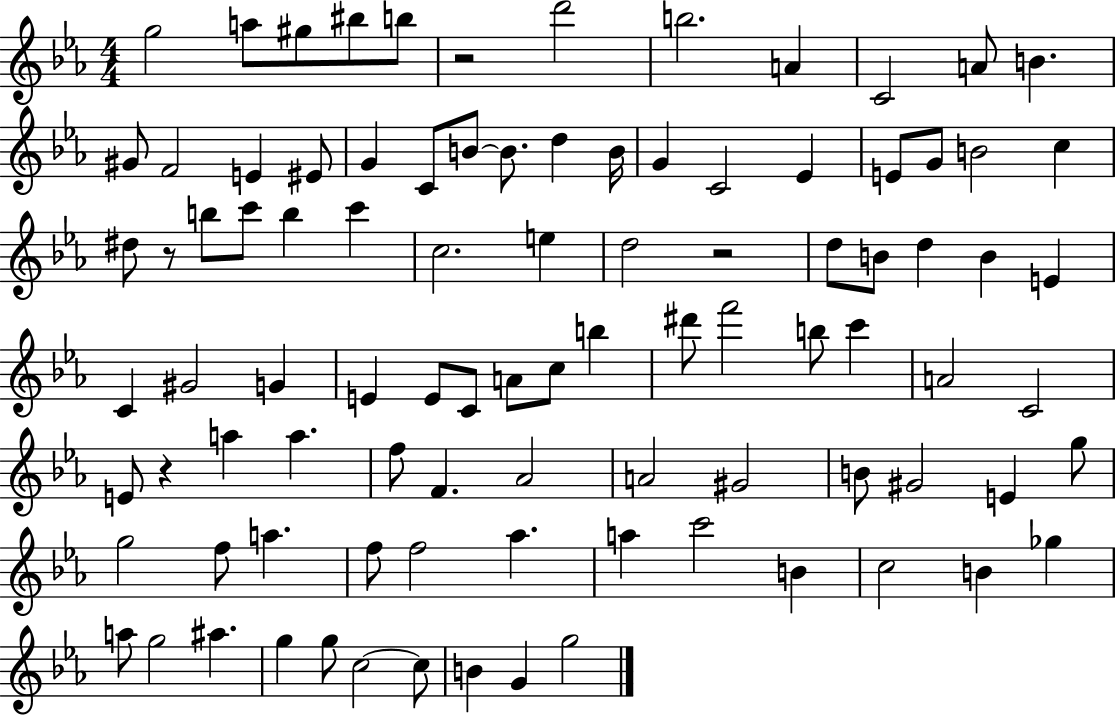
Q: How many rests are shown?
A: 4